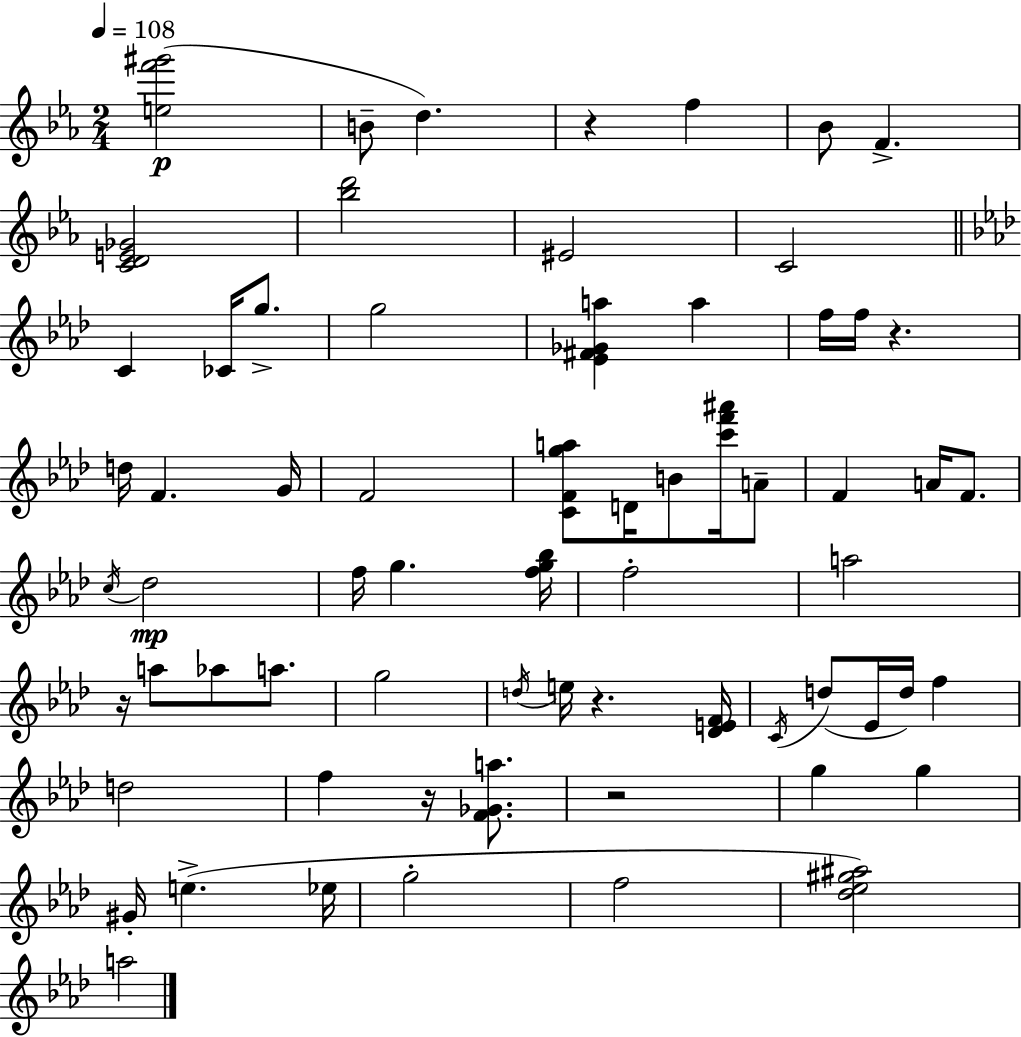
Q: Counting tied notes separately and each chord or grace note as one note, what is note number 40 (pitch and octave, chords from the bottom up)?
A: A5